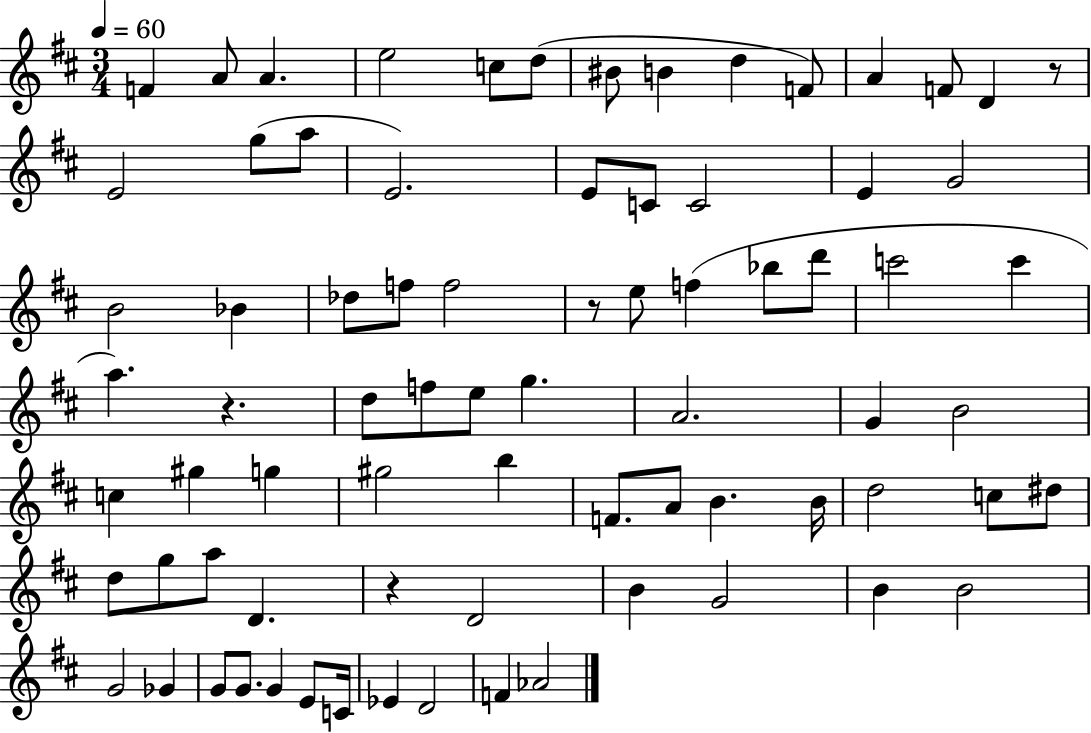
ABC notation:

X:1
T:
M:3/4
L:1/8
Q:1/4=60
K:D
=F2 A A3 | e4 =c (d | ^B =B2 d2 =F) | A2 =F D2 z |
E4 (g a | E6) | E =C =C4 | E2 G4 |
B4 _B2 | _d =f =f4 | z e (=f2 _b d' | =c'4 =c'2 |
a3) z3 | d =f e g3 | A6 | G2 B4 |
=c2 ^g2 =g2 | ^g4 b2 | =F3/2 A B3 B/2 | d4 =c ^d |
d g a D3 | z2 D4 | B2 G4 | B2 B4 |
G4 _G2 | G G3/2 G2 E =C/2 | _E2 D4 | =F2 _A4 |]